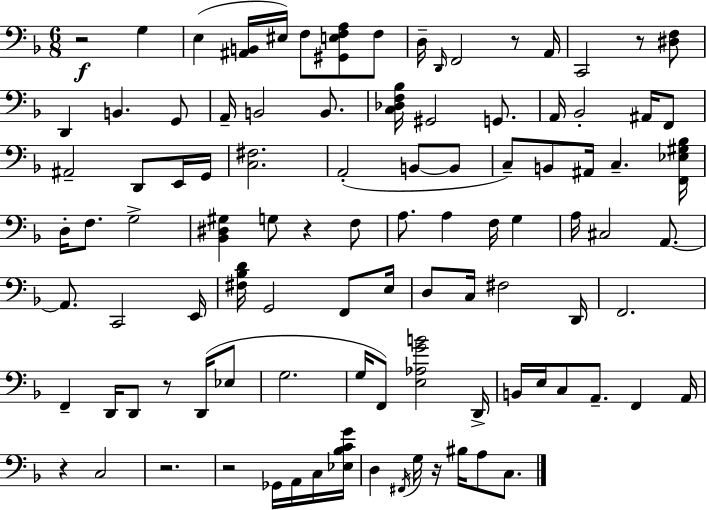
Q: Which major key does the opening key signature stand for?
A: F major